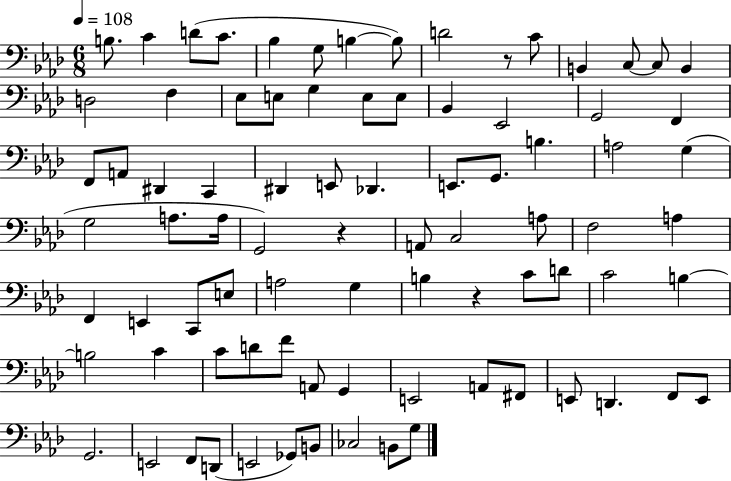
{
  \clef bass
  \numericTimeSignature
  \time 6/8
  \key aes \major
  \tempo 4 = 108
  b8. c'4 d'8( c'8. | bes4 g8 b4~ b8) | d'2 r8 c'8 | b,4 c8~ c8 b,4 | \break d2 f4 | ees8 e8 g4 e8 e8 | bes,4 ees,2 | g,2 f,4 | \break f,8 a,8 dis,4 c,4 | dis,4 e,8 des,4. | e,8. g,8. b4. | a2 g4( | \break g2 a8. a16 | g,2) r4 | a,8 c2 a8 | f2 a4 | \break f,4 e,4 c,8 e8 | a2 g4 | b4 r4 c'8 d'8 | c'2 b4~ | \break b2 c'4 | c'8 d'8 f'8 a,8 g,4 | e,2 a,8 fis,8 | e,8 d,4. f,8 e,8 | \break g,2. | e,2 f,8 d,8( | e,2 ges,8) b,8 | ces2 b,8 g8 | \break \bar "|."
}